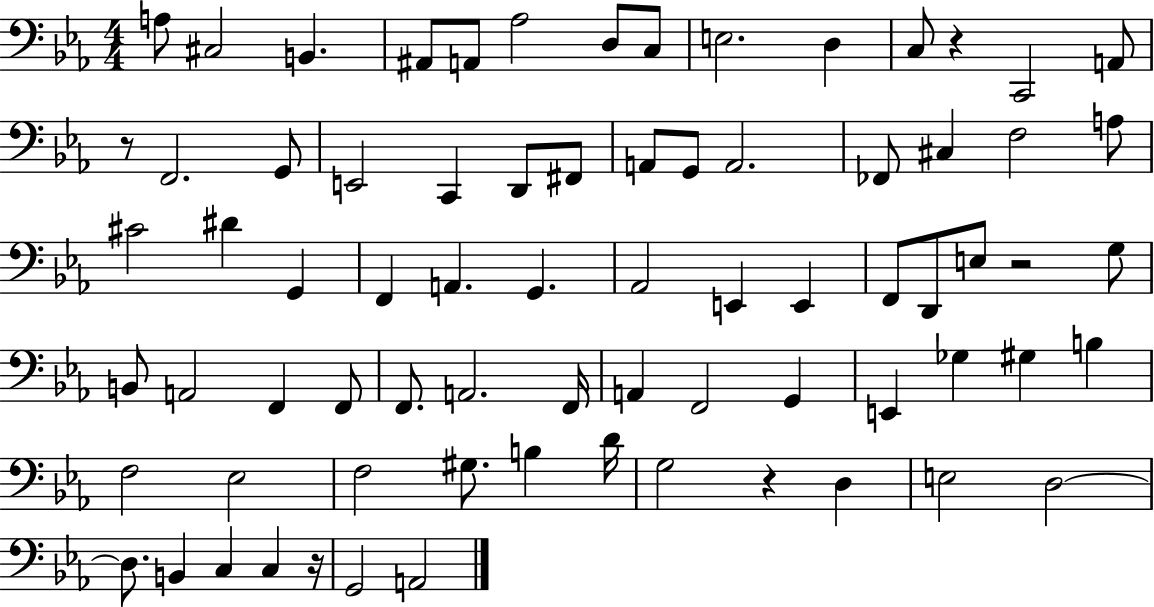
{
  \clef bass
  \numericTimeSignature
  \time 4/4
  \key ees \major
  a8 cis2 b,4. | ais,8 a,8 aes2 d8 c8 | e2. d4 | c8 r4 c,2 a,8 | \break r8 f,2. g,8 | e,2 c,4 d,8 fis,8 | a,8 g,8 a,2. | fes,8 cis4 f2 a8 | \break cis'2 dis'4 g,4 | f,4 a,4. g,4. | aes,2 e,4 e,4 | f,8 d,8 e8 r2 g8 | \break b,8 a,2 f,4 f,8 | f,8. a,2. f,16 | a,4 f,2 g,4 | e,4 ges4 gis4 b4 | \break f2 ees2 | f2 gis8. b4 d'16 | g2 r4 d4 | e2 d2~ | \break d8. b,4 c4 c4 r16 | g,2 a,2 | \bar "|."
}